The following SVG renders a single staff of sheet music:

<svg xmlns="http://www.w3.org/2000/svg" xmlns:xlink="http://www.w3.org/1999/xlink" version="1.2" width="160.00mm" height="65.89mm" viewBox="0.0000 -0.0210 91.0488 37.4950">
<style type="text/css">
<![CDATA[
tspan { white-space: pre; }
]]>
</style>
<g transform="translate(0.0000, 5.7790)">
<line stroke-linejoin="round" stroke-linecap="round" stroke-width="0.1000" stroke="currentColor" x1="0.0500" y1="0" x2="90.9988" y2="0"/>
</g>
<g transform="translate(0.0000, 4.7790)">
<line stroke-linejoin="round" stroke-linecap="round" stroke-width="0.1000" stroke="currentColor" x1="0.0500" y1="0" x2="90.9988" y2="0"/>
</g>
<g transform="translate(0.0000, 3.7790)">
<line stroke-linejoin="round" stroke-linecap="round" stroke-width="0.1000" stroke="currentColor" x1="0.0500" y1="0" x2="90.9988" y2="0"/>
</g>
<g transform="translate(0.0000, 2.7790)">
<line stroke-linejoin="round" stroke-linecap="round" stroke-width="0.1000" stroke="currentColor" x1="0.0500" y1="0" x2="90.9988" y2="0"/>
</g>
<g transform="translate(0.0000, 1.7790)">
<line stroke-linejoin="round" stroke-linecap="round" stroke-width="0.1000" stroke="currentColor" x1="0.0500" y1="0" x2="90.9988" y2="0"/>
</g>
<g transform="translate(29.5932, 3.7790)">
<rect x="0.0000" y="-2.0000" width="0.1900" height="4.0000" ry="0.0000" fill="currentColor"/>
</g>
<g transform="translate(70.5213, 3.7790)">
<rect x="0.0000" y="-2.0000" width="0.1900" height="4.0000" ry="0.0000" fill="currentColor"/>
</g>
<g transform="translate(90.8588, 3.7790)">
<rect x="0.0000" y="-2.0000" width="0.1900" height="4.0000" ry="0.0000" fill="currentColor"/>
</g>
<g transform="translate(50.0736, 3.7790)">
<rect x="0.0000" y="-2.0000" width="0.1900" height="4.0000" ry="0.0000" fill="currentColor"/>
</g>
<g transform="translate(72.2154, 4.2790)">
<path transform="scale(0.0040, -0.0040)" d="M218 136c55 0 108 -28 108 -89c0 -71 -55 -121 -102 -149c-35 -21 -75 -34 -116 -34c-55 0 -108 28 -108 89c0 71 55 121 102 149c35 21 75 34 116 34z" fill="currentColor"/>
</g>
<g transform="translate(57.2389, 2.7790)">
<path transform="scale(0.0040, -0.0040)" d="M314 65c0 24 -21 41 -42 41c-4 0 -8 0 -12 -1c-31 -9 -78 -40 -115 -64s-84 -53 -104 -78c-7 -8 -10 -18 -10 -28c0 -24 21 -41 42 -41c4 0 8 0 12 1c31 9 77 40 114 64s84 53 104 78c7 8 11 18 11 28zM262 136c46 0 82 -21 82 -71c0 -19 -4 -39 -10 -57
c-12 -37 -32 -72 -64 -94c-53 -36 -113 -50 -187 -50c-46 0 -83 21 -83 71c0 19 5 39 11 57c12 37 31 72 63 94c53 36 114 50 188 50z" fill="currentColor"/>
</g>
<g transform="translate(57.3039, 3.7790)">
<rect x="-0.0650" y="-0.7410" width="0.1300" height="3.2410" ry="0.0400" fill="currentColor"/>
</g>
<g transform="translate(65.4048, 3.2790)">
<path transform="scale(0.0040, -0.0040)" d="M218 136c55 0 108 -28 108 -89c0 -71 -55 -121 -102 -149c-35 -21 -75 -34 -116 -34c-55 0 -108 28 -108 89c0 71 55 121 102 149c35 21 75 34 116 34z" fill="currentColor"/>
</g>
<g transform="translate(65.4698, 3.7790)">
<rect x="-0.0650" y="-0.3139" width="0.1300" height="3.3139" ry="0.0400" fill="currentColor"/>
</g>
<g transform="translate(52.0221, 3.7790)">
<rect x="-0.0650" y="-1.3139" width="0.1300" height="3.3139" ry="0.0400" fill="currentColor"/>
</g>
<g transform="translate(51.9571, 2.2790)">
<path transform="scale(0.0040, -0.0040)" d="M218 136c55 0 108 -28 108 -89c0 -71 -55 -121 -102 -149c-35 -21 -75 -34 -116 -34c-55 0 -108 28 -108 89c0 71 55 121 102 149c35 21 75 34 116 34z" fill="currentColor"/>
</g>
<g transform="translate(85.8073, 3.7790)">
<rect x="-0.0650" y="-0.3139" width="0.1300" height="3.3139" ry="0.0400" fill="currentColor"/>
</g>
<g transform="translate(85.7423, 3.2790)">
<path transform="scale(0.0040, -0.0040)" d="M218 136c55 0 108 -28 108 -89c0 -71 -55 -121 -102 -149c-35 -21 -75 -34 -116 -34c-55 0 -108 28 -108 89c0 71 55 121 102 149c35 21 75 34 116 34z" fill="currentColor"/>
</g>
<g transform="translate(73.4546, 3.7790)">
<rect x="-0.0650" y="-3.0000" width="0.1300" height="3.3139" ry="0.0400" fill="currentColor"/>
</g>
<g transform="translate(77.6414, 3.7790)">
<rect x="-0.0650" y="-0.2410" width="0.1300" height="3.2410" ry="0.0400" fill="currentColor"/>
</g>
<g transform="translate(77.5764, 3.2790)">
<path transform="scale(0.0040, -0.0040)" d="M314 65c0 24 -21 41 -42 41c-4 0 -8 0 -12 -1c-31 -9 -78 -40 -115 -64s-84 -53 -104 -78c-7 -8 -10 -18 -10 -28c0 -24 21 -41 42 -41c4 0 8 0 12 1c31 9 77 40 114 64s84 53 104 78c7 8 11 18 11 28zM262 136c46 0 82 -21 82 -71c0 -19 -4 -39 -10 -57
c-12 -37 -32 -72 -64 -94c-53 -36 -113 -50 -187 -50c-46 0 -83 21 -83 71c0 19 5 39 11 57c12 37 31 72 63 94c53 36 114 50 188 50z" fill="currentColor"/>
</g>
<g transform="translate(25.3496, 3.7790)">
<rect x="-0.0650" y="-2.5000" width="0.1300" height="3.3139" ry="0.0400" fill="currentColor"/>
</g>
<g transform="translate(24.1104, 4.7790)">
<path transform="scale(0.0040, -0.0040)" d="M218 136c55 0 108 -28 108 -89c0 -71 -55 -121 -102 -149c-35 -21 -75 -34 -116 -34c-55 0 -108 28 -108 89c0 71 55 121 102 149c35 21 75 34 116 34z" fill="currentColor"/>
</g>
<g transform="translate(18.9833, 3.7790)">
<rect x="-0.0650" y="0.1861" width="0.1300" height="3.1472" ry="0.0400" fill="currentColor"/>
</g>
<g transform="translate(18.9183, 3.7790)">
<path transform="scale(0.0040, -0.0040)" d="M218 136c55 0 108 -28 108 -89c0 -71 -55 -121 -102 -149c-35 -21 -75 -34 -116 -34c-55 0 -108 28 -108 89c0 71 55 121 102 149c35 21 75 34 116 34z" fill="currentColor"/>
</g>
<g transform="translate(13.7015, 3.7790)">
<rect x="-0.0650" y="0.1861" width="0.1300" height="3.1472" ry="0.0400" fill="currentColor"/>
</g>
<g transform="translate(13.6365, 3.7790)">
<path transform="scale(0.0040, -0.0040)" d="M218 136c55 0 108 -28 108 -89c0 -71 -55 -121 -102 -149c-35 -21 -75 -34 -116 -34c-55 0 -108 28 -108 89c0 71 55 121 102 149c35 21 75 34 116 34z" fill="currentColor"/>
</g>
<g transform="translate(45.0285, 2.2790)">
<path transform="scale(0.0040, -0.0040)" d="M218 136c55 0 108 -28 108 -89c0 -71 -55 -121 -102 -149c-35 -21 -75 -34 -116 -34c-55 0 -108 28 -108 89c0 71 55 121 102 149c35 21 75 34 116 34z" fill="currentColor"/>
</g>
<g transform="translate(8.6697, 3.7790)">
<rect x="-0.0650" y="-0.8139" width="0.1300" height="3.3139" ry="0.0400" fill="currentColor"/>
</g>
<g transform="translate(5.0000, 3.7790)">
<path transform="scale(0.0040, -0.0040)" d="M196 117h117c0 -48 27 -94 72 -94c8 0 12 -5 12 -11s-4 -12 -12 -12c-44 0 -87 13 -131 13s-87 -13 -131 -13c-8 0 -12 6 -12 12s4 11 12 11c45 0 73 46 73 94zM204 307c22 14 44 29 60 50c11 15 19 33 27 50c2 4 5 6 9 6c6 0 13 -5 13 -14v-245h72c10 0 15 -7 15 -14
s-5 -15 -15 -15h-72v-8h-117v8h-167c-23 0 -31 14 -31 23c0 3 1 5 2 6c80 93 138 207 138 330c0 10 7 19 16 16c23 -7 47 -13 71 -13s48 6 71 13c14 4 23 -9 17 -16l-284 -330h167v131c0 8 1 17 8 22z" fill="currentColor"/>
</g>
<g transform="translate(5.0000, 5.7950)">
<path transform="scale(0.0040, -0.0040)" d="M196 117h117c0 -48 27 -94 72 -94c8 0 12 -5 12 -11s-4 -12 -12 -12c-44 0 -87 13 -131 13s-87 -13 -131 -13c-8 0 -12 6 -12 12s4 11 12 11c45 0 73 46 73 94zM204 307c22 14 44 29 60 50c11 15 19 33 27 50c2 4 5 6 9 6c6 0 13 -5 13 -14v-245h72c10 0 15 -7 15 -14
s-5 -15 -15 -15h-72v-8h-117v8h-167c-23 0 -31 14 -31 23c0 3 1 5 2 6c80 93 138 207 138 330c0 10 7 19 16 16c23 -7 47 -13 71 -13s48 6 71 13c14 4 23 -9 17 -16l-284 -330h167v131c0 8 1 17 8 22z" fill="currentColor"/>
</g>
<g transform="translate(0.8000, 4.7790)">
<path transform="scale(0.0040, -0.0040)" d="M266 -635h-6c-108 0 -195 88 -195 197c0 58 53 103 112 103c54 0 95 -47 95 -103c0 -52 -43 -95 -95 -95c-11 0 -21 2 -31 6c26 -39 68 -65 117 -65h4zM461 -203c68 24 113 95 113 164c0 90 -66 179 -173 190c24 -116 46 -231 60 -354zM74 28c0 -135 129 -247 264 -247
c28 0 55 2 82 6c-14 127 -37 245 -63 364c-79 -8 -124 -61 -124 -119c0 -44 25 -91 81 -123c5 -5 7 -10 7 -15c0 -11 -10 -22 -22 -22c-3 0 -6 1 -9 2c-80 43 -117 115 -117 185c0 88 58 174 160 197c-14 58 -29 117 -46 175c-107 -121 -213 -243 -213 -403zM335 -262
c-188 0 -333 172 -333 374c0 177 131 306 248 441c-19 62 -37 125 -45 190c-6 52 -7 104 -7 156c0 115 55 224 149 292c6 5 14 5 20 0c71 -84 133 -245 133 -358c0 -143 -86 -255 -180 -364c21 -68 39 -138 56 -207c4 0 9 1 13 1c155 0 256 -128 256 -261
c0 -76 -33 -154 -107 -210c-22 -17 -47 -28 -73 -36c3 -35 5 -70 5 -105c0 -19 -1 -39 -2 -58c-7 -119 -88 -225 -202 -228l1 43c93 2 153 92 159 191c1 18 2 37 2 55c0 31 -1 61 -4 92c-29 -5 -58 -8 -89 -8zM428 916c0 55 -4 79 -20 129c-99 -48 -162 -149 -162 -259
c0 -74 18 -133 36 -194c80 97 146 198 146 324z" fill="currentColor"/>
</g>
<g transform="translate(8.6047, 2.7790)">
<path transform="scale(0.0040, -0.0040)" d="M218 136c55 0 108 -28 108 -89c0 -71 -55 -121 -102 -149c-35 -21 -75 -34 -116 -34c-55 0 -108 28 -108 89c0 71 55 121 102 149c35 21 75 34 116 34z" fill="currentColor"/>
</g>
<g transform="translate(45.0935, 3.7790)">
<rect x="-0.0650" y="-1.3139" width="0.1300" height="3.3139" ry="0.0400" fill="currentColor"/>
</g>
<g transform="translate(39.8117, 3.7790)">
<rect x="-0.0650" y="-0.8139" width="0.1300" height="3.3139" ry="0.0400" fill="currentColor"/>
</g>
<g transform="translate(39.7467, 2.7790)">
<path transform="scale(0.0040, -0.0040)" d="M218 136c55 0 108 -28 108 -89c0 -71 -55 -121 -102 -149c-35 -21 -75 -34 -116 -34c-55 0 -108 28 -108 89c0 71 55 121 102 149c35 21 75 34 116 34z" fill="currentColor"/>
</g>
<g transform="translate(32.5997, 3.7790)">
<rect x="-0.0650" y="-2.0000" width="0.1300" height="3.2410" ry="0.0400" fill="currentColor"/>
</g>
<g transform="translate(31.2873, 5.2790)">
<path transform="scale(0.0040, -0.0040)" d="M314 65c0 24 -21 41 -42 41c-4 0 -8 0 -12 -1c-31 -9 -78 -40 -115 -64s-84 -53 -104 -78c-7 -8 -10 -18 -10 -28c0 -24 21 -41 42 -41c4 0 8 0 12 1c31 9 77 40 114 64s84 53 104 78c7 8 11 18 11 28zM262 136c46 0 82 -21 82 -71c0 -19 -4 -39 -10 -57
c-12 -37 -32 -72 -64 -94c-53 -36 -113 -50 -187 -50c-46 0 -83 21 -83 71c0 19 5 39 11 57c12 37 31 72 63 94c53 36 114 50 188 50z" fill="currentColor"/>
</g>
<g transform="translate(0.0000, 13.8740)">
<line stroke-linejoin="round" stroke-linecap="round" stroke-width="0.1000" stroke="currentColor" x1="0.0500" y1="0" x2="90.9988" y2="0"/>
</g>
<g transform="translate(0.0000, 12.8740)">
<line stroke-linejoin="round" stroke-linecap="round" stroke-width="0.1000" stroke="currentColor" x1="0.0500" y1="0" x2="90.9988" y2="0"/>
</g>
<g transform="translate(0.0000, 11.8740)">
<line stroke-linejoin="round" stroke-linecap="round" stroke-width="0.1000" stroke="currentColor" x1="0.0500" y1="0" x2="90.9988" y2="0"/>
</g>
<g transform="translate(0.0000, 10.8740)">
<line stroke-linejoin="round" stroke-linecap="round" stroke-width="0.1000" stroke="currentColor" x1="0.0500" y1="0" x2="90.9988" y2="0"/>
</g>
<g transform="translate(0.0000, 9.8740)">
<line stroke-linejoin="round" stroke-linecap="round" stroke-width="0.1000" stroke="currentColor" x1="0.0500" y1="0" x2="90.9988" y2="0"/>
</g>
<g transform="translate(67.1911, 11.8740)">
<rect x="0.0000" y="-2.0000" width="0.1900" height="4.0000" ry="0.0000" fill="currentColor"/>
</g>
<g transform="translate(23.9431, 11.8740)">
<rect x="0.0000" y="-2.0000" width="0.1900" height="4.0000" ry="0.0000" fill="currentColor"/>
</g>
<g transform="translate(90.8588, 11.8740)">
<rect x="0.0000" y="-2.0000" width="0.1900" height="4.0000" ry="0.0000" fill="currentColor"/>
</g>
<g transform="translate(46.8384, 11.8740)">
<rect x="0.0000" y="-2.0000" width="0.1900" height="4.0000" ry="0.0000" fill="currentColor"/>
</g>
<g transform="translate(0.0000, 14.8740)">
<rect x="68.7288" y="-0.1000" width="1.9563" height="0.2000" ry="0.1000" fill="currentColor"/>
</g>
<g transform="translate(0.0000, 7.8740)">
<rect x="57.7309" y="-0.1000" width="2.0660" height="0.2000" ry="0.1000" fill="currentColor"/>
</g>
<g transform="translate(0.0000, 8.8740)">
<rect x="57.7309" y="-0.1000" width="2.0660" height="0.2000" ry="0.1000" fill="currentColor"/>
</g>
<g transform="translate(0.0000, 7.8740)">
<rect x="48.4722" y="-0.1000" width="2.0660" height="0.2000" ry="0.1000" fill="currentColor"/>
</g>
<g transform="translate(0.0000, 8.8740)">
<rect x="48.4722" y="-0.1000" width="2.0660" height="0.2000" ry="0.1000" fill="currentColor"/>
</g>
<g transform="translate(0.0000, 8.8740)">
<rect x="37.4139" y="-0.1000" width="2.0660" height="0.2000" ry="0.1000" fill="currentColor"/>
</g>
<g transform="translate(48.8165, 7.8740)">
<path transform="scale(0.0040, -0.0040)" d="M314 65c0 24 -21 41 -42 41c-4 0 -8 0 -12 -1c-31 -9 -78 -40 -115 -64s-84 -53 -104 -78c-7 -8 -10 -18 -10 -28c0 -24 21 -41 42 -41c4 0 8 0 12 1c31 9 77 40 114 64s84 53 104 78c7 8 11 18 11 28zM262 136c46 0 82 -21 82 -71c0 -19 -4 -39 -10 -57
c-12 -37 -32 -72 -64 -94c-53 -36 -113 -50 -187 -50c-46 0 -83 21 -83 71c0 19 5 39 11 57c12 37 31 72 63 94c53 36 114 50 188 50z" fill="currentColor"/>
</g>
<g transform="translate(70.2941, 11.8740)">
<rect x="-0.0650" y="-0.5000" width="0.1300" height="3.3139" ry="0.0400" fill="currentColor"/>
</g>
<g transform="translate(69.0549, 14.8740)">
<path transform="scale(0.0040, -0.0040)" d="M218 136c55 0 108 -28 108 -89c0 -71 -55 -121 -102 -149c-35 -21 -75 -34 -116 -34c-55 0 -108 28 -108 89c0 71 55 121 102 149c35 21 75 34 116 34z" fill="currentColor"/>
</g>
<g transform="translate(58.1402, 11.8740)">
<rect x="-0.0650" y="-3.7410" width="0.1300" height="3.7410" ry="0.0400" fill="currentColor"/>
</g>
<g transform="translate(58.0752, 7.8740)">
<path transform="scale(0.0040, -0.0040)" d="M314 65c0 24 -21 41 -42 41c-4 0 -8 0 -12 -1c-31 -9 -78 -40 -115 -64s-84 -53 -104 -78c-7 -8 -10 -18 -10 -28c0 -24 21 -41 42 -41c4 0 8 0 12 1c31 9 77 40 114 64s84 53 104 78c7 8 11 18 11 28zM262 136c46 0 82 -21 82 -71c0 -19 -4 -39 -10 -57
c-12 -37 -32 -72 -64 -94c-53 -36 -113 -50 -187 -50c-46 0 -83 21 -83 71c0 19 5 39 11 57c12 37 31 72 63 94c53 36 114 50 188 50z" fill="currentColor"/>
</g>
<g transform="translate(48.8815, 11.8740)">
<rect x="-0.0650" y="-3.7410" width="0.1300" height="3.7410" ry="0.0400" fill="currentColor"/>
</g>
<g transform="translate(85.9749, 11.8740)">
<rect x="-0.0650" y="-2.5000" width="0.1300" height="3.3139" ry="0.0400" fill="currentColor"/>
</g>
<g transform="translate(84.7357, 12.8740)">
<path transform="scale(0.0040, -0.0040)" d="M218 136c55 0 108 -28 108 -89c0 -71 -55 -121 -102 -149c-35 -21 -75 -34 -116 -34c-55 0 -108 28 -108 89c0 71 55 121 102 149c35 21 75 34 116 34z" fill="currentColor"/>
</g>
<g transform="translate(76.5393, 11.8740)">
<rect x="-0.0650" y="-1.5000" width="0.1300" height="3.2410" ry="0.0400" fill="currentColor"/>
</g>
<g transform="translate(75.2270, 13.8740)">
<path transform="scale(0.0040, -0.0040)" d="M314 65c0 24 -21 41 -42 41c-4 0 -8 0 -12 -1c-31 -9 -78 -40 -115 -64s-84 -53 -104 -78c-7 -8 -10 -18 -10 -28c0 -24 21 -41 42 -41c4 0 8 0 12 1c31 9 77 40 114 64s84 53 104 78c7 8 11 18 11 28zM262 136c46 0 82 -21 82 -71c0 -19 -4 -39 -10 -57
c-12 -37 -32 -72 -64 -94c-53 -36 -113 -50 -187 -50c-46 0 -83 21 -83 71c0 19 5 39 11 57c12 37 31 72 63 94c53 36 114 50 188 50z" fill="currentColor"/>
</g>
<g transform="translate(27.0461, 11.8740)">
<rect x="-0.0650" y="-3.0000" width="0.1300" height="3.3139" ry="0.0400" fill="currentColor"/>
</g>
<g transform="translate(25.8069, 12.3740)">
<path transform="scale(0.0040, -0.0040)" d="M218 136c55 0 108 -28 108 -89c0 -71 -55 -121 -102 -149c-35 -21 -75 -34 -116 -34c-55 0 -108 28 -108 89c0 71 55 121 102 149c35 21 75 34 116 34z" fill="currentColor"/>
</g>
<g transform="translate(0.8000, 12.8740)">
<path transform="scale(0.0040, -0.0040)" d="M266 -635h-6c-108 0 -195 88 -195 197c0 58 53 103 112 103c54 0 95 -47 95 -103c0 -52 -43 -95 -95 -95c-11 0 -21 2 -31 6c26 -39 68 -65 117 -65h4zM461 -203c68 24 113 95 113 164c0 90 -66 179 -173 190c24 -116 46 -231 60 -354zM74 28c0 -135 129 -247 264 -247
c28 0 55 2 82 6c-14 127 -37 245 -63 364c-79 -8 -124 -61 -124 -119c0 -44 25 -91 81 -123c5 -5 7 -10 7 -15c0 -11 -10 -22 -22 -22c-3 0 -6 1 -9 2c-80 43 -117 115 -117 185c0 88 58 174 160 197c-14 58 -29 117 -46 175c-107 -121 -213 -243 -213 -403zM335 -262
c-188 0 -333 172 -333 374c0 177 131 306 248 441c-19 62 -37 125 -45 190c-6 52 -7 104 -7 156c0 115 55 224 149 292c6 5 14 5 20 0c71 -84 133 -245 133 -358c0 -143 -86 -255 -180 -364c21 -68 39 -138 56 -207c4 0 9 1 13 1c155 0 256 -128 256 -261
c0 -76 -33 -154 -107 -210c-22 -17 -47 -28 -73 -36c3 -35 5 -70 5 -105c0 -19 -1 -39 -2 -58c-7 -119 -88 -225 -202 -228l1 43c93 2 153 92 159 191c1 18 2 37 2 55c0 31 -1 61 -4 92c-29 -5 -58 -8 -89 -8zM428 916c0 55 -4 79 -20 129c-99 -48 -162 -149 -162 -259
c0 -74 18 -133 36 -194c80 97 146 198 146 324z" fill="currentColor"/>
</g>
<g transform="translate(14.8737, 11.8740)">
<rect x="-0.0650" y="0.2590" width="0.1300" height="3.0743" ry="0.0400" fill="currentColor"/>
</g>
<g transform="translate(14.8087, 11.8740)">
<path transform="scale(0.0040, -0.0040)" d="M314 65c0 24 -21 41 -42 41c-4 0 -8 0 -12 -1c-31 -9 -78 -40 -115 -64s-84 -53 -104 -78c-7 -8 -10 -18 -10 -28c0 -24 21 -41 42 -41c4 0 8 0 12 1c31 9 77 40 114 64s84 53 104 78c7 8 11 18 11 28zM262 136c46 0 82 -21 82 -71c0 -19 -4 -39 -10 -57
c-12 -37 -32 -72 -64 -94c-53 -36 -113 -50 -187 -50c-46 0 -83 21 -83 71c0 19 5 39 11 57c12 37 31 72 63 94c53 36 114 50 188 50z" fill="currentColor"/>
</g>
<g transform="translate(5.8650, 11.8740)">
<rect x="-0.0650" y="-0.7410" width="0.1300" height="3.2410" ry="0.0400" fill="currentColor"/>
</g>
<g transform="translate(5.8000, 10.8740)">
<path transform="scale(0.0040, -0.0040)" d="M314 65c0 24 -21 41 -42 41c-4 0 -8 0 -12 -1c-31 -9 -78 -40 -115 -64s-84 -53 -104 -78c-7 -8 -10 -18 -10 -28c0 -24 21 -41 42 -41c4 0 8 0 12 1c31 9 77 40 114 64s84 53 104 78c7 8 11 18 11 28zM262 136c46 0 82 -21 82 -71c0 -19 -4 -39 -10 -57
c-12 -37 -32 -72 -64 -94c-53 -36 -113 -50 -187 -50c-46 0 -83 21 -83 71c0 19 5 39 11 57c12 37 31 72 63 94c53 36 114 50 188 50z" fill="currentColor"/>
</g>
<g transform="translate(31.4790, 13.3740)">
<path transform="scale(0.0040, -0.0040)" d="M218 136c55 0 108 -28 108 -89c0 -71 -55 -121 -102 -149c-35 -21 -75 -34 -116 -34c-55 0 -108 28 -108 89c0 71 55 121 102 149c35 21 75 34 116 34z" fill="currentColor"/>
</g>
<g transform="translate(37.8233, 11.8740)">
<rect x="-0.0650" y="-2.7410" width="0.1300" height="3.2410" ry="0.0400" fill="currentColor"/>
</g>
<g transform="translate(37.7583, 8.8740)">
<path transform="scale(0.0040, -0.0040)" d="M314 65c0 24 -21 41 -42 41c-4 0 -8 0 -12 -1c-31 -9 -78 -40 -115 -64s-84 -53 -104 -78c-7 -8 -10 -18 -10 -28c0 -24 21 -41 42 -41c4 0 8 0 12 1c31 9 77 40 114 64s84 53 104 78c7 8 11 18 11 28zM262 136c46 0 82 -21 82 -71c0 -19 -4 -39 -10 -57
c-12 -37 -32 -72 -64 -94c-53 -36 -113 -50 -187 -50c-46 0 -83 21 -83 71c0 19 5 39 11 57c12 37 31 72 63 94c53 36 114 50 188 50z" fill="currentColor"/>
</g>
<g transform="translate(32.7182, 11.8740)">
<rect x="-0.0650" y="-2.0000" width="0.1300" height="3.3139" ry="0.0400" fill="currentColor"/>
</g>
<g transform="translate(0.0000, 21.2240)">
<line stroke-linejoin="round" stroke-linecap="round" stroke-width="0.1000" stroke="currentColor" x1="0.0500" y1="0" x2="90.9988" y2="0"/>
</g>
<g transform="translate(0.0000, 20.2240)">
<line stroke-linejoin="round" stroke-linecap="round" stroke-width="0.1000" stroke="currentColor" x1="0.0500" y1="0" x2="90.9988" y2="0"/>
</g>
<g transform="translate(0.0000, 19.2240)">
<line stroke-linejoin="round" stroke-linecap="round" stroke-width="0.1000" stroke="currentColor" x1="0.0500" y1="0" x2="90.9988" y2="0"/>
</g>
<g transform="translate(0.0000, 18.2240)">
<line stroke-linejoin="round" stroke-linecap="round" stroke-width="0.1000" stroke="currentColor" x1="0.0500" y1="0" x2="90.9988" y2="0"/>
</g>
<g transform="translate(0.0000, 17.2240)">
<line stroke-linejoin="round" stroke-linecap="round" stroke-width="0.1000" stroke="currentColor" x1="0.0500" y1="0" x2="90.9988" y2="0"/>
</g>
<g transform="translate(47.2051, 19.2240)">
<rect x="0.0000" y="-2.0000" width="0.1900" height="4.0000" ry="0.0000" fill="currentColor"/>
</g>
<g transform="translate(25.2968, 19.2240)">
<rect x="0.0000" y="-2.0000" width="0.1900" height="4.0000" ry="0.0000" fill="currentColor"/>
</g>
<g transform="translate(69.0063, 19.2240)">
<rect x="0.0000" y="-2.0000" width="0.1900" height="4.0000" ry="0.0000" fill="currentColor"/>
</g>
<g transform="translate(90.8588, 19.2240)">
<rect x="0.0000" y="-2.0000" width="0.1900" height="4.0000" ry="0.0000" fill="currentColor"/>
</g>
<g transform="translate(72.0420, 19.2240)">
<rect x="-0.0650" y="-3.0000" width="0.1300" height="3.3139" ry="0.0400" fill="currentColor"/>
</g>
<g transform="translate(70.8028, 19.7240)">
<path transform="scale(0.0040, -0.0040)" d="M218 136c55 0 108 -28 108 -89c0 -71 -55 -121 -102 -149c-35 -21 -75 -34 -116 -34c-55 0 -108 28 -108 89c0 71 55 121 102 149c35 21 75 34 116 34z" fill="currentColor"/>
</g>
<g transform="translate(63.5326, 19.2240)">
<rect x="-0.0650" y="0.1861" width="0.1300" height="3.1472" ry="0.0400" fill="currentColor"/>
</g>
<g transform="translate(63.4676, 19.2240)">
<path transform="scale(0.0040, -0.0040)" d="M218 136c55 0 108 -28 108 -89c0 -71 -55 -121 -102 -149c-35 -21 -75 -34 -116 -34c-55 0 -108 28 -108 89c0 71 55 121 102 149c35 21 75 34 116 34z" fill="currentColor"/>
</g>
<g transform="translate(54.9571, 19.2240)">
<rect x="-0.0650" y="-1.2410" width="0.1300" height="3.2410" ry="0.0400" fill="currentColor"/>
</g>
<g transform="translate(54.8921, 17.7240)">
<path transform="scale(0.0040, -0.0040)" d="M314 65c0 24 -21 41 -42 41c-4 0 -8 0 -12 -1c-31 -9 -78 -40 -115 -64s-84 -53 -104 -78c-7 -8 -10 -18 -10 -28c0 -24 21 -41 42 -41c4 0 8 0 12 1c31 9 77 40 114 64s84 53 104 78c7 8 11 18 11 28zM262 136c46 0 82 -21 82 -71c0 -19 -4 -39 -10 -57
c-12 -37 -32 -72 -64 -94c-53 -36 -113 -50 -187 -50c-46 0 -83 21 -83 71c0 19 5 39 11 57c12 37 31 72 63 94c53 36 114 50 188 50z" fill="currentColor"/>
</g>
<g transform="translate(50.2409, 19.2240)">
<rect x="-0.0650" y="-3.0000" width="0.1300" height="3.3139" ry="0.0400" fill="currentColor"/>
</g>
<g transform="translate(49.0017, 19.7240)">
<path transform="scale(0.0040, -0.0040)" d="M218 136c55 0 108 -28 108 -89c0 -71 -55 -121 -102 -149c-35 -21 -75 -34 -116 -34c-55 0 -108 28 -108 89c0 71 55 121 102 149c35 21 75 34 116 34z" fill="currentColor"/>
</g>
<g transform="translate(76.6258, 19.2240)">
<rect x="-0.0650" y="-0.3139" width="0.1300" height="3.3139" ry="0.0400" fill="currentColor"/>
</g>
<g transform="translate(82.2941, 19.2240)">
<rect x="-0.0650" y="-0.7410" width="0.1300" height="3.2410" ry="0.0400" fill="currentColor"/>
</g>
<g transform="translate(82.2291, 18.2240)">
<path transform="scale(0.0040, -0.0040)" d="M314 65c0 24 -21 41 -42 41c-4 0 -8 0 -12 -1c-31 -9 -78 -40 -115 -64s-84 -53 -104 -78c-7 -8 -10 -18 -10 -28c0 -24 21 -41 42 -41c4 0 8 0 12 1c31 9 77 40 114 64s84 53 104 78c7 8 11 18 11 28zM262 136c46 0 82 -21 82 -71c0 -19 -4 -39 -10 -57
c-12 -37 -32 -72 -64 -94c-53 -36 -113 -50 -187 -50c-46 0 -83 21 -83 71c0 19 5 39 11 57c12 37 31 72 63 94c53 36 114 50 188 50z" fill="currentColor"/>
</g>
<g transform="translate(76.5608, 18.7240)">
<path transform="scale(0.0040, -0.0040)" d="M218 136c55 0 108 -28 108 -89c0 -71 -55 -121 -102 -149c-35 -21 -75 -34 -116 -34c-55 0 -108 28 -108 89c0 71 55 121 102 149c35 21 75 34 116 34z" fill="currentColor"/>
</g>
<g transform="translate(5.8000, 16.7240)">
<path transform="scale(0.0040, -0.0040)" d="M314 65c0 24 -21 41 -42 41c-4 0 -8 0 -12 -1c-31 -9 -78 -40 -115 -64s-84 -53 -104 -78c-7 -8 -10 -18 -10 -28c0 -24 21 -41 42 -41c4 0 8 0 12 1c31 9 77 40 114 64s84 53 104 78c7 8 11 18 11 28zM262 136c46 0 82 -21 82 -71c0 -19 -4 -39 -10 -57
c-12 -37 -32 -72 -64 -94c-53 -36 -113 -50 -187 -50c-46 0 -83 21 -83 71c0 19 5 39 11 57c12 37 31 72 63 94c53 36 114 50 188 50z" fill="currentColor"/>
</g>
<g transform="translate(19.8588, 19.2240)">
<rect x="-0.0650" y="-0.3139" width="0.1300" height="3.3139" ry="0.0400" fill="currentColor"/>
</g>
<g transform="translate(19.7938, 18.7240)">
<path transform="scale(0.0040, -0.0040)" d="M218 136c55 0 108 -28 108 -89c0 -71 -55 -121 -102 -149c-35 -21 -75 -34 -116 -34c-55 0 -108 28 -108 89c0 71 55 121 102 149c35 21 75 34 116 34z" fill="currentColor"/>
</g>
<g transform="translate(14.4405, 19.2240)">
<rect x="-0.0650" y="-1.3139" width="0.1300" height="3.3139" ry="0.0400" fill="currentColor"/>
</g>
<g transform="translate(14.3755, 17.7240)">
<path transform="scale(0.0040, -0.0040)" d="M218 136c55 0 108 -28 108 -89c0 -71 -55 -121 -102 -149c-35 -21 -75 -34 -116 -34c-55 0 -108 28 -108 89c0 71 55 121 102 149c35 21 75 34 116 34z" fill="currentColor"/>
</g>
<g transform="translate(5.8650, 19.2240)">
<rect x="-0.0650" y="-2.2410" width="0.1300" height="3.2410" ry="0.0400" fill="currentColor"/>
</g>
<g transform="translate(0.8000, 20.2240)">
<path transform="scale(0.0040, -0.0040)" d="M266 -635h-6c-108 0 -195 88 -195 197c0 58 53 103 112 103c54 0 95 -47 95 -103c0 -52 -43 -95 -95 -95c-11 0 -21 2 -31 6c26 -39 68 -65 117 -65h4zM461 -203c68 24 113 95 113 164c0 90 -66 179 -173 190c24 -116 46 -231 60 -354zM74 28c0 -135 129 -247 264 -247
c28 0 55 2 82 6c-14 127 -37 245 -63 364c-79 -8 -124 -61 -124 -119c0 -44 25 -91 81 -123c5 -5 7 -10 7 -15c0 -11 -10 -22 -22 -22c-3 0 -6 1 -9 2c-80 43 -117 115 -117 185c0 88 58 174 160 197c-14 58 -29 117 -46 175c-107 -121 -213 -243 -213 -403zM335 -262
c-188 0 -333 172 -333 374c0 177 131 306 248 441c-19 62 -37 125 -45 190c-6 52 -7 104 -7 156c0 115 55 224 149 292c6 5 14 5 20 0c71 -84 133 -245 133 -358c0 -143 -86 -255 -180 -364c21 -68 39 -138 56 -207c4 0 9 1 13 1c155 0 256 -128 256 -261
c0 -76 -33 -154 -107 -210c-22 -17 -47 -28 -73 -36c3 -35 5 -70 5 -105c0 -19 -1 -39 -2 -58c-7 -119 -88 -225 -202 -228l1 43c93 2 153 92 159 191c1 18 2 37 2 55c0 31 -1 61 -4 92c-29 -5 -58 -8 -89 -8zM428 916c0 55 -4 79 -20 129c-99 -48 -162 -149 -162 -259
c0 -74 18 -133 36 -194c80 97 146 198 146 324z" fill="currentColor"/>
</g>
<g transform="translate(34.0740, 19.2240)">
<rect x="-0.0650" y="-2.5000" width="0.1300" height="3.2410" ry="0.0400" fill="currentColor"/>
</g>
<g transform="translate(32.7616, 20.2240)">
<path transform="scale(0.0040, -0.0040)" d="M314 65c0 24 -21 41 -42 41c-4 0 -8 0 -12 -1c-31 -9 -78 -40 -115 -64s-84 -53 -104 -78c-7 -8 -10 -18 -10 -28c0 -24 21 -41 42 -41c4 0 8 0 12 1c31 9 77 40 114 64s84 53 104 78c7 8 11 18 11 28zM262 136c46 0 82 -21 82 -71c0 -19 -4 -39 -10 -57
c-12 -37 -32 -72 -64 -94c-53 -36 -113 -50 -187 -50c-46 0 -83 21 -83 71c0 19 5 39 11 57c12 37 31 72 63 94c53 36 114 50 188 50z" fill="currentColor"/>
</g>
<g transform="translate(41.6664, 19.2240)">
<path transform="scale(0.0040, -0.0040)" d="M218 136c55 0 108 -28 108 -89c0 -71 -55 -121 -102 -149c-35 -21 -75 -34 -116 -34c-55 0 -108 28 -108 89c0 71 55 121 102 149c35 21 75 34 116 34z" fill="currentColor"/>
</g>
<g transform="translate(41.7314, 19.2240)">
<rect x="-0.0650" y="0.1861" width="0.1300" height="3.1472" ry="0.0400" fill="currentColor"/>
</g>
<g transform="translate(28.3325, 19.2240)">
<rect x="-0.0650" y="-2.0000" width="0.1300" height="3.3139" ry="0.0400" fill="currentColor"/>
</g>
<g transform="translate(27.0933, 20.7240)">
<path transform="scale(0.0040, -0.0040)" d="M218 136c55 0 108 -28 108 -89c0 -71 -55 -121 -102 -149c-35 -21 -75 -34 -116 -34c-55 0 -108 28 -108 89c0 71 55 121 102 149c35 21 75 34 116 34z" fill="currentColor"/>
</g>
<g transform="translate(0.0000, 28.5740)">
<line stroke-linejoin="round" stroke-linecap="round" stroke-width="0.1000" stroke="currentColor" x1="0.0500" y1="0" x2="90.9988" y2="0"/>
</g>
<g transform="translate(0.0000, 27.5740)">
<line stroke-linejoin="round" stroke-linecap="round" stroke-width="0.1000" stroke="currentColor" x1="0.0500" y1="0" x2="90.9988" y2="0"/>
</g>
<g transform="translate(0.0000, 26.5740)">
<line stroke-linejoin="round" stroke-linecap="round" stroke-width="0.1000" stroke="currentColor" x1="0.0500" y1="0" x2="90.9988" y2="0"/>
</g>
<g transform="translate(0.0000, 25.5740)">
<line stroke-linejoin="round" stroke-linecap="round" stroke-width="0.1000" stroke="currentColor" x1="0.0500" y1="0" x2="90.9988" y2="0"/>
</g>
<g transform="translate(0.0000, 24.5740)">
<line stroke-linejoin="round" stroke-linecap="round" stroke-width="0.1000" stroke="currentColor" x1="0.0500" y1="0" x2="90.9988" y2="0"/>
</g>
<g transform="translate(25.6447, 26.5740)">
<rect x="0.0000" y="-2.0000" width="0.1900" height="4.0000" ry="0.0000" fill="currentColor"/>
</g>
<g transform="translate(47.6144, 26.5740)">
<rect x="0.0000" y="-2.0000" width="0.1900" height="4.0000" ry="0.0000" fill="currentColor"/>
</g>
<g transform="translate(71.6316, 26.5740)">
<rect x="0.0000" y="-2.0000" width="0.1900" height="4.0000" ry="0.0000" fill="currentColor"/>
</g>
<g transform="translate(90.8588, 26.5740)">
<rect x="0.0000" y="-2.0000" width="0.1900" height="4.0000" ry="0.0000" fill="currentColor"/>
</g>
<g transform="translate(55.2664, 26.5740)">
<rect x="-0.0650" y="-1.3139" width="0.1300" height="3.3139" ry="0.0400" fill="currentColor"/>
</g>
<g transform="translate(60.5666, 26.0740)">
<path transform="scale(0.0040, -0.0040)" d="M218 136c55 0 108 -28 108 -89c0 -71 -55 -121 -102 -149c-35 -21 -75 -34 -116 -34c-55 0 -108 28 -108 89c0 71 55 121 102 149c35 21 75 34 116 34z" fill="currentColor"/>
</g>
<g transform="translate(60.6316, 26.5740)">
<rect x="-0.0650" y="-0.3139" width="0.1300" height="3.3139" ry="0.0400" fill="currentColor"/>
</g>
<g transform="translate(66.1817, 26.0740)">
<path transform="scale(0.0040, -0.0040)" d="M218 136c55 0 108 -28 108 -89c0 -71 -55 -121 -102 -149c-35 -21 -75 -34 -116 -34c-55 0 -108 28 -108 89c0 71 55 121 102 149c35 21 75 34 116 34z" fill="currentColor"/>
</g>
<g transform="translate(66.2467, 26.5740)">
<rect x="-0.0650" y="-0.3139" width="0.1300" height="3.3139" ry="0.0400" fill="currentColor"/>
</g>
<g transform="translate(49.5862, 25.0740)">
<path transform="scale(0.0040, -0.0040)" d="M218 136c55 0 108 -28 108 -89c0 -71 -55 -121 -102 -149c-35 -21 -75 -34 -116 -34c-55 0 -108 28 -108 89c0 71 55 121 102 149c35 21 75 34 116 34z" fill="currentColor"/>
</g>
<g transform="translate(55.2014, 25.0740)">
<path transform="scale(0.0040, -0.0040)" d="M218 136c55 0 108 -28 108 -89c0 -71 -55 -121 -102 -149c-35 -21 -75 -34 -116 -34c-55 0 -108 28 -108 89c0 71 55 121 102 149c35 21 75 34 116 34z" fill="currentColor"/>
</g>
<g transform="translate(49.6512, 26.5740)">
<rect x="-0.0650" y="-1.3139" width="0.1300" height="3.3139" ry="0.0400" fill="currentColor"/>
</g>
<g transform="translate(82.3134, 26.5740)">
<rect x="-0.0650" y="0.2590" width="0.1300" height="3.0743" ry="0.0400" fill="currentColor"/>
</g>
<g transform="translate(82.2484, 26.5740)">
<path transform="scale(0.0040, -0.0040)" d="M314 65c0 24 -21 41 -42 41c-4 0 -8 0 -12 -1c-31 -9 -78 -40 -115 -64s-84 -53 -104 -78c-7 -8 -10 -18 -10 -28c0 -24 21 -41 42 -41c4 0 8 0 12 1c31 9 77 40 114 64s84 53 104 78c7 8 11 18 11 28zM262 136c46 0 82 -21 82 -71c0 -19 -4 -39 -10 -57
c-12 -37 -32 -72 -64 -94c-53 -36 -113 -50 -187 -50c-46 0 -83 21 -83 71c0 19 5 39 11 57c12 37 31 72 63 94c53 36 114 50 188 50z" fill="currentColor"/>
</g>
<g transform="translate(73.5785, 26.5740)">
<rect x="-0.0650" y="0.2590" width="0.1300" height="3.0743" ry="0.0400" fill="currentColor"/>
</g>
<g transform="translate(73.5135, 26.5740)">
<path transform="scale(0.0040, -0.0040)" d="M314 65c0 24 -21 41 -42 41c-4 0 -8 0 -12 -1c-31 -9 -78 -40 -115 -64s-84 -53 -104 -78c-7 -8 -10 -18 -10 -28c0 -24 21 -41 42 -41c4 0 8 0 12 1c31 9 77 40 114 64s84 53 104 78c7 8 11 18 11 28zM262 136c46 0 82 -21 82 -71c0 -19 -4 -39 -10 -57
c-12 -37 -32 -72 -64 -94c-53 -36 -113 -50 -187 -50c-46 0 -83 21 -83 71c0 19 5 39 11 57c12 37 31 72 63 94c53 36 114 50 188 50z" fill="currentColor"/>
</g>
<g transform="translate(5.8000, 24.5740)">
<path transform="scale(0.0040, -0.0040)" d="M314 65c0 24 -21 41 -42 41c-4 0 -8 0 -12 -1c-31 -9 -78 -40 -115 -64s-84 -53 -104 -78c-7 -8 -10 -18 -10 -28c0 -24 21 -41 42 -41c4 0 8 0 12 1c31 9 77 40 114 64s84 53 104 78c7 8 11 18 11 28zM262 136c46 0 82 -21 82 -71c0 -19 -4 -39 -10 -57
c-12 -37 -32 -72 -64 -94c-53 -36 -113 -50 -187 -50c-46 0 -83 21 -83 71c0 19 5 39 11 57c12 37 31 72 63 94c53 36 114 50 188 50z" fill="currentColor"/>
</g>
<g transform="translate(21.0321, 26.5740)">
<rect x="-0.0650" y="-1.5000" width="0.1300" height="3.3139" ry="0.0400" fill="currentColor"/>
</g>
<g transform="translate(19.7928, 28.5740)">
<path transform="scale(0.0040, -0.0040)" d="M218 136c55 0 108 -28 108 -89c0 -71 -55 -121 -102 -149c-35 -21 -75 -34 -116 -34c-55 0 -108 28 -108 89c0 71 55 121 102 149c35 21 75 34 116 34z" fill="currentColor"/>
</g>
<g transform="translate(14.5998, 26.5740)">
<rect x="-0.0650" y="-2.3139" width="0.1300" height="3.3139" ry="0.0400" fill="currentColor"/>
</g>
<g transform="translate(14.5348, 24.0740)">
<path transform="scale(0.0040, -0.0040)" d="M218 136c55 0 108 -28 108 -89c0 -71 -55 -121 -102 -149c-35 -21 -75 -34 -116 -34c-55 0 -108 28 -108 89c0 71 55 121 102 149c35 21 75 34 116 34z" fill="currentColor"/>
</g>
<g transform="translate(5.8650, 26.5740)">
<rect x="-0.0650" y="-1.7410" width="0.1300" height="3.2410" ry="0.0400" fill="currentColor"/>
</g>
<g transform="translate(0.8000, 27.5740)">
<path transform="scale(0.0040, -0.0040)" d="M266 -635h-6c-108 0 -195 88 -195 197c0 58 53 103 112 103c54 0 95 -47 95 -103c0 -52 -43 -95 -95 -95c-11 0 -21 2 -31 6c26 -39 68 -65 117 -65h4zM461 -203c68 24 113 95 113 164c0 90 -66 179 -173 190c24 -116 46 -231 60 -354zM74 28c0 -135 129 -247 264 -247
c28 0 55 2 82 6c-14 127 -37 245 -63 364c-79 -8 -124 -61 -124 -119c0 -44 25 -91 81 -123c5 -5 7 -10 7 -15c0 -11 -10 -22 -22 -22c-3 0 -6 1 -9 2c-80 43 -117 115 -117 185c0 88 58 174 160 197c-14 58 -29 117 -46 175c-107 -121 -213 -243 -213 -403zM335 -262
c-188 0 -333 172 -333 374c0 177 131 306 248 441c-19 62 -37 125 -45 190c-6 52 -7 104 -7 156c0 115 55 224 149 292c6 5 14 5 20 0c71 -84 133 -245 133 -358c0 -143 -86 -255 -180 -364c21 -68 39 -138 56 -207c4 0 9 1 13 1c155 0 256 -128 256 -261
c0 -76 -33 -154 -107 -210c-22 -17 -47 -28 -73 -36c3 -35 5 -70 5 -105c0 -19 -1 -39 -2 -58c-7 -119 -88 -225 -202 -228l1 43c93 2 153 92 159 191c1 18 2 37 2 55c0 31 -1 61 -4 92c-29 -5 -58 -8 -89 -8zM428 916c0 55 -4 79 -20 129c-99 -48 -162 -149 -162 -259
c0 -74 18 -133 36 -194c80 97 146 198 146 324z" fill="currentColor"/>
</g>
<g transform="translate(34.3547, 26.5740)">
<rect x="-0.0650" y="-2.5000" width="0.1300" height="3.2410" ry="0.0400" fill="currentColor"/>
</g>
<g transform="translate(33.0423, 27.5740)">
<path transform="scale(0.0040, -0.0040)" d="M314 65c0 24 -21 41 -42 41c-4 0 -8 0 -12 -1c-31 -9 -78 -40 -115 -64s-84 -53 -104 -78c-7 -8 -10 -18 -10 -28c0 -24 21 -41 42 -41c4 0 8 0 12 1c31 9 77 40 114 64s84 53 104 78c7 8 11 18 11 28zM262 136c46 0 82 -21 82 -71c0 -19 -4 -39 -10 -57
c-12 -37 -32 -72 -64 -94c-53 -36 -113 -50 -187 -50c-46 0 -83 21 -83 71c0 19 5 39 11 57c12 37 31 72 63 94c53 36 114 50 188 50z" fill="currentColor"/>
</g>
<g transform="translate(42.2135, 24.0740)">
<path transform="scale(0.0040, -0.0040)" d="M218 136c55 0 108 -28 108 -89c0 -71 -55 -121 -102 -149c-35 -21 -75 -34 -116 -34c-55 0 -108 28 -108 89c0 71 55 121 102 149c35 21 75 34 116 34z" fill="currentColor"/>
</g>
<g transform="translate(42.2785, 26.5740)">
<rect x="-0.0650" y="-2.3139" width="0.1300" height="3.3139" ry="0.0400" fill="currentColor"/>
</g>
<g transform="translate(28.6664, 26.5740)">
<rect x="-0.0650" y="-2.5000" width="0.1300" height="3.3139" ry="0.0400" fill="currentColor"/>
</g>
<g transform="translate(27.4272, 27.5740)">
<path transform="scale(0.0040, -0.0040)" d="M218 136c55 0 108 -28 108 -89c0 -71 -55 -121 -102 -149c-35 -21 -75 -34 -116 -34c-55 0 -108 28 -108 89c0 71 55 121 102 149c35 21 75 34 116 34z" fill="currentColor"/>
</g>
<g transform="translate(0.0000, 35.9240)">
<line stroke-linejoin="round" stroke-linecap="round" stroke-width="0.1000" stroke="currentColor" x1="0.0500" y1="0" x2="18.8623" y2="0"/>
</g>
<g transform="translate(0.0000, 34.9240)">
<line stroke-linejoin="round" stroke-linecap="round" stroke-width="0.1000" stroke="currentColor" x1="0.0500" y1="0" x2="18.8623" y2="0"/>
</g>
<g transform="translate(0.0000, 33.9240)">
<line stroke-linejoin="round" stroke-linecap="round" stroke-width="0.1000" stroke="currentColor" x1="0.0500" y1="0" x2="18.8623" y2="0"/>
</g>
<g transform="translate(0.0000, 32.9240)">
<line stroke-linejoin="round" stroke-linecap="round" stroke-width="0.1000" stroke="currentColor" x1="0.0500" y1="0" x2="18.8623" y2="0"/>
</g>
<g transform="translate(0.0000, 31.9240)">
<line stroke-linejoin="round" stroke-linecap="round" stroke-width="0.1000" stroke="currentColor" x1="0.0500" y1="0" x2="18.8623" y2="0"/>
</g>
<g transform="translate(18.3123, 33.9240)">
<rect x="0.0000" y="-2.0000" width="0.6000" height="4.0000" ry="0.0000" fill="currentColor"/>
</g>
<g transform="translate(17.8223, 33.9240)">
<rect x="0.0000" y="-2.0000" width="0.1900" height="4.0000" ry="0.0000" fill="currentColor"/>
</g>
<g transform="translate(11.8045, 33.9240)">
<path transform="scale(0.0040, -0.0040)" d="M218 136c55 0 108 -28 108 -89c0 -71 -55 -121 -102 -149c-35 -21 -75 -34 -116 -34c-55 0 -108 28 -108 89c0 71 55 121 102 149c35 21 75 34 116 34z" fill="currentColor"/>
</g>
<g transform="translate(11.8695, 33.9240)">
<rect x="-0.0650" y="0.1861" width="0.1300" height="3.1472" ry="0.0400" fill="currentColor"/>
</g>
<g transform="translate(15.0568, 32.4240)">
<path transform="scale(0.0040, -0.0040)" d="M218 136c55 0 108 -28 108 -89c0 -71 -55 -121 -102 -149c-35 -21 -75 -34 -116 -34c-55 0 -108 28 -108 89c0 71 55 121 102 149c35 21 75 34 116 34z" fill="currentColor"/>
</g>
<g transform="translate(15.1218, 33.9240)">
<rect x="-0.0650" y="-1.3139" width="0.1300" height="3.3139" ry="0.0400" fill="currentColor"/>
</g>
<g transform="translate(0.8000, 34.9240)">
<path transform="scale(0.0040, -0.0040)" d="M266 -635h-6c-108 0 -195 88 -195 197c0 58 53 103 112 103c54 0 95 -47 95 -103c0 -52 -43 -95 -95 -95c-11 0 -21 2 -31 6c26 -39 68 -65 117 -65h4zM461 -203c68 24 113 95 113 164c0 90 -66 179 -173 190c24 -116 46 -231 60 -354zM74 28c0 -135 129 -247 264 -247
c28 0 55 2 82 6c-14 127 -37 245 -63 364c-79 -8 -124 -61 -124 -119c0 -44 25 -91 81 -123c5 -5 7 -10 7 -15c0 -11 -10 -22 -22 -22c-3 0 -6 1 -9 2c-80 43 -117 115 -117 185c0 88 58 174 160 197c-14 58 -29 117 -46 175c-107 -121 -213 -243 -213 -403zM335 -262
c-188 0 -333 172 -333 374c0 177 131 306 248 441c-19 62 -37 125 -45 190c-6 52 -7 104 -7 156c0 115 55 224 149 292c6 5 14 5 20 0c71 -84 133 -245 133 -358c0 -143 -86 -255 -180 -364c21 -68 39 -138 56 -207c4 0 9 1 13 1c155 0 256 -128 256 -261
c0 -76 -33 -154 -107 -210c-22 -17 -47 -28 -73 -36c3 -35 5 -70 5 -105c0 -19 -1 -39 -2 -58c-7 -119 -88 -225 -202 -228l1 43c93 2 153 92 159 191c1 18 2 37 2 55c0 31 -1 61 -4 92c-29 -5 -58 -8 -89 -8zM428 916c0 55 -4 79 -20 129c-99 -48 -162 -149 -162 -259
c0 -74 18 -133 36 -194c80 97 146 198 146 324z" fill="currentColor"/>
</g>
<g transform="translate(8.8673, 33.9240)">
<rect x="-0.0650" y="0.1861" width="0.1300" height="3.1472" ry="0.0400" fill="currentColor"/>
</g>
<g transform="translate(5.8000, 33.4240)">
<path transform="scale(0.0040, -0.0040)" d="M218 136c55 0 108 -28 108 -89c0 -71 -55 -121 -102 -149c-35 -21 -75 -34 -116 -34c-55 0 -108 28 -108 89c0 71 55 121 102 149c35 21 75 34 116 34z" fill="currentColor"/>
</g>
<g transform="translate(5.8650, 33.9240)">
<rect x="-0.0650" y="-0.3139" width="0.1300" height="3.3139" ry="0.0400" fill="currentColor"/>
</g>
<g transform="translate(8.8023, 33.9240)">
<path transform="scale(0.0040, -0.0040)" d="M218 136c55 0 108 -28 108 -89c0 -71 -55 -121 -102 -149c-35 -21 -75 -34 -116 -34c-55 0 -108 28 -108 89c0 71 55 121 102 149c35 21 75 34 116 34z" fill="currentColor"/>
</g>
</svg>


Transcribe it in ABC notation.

X:1
T:
M:4/4
L:1/8
K:C
d2 B2 B2 G2 | F4 d2 e2 | e2 d4 c2 | A2 c4 c2 |
d4 B4 | A2 F2 a4 | c'4 c'4 | C2 E4 G2 |
g4 e2 c2 | F2 G4 B2 | A2 e4 B2 | A2 c2 d4 |
f4 g2 E2 | G2 G4 g2 | e2 e2 c2 c2 | B4 B4 |
c2 B2 B2 e2 |]